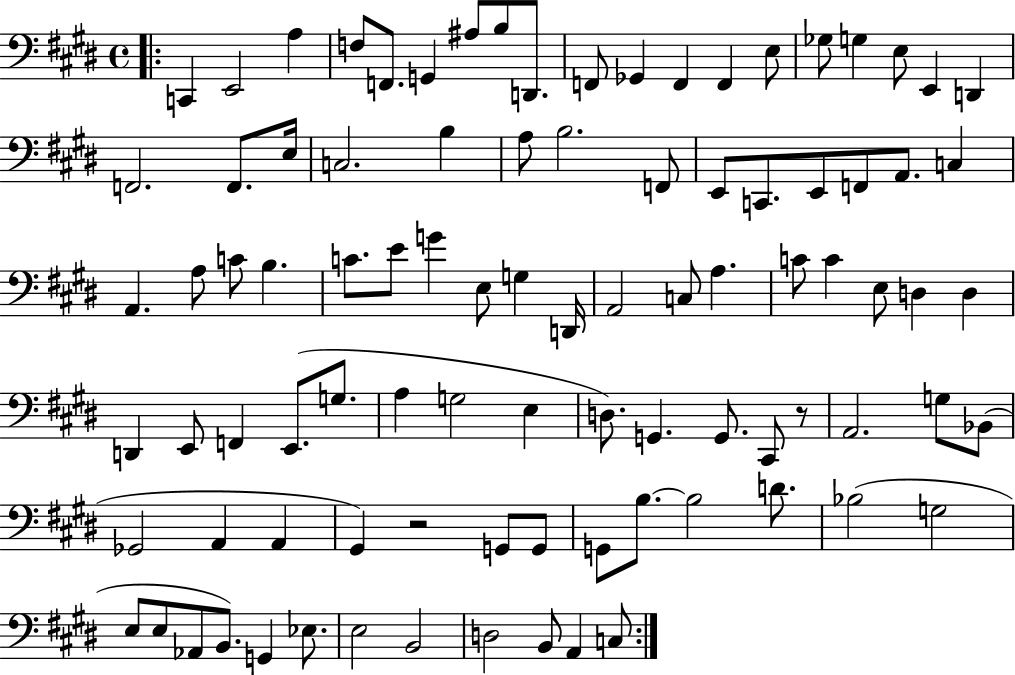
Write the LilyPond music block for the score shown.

{
  \clef bass
  \time 4/4
  \defaultTimeSignature
  \key e \major
  \repeat volta 2 { \bar ".|:" c,4 e,2 a4 | f8 f,8. g,4 ais8 b8 d,8. | f,8 ges,4 f,4 f,4 e8 | ges8 g4 e8 e,4 d,4 | \break f,2. f,8. e16 | c2. b4 | a8 b2. f,8 | e,8 c,8. e,8 f,8 a,8. c4 | \break a,4. a8 c'8 b4. | c'8. e'8 g'4 e8 g4 d,16 | a,2 c8 a4. | c'8 c'4 e8 d4 d4 | \break d,4 e,8 f,4 e,8.( g8. | a4 g2 e4 | d8.) g,4. g,8. cis,8 r8 | a,2. g8 bes,8( | \break ges,2 a,4 a,4 | gis,4) r2 g,8 g,8 | g,8 b8.~ b2 d'8. | bes2( g2 | \break e8 e8 aes,8 b,8.) g,4 ees8. | e2 b,2 | d2 b,8 a,4 c8 | }
}